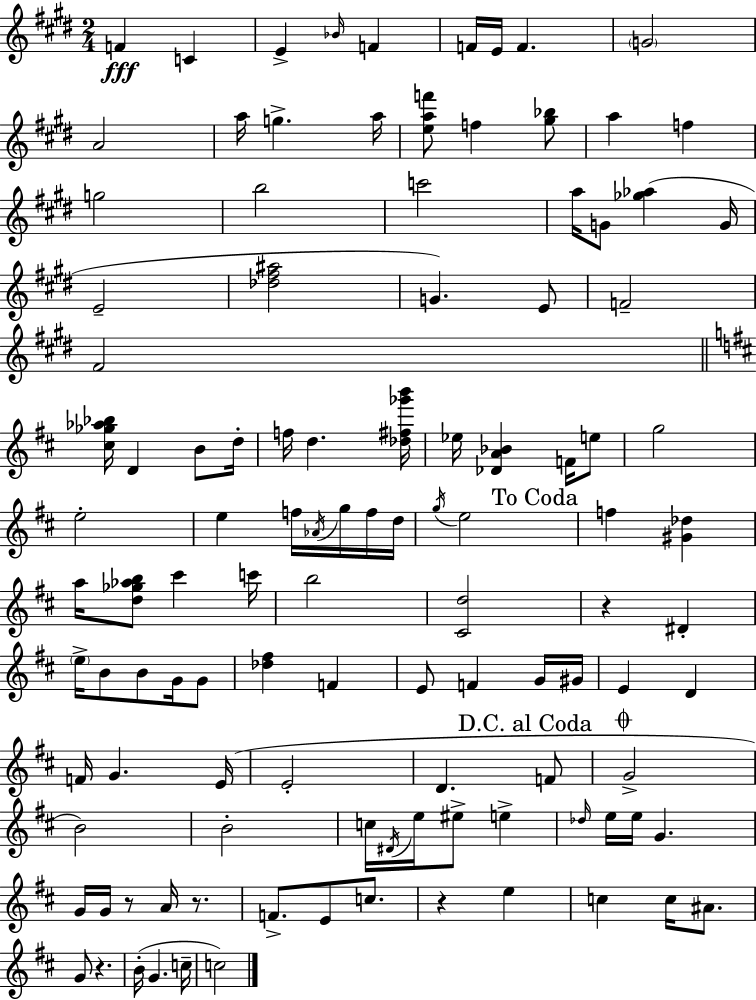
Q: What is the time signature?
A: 2/4